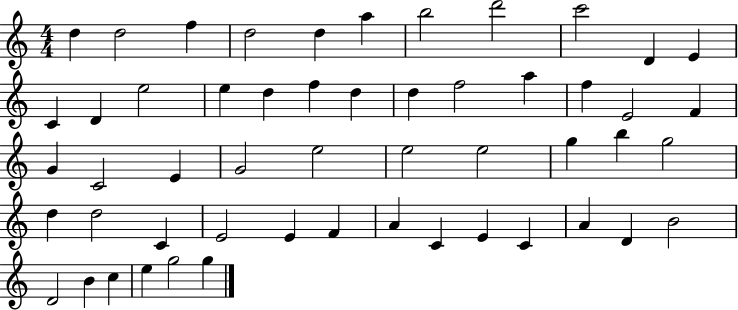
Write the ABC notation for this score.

X:1
T:
M:4/4
L:1/8
K:C
d2 d4 f2 | d4 d2 a2 | b4 d'4 | c'4 D2 E2 |
C2 D2 e4 | e2 d2 f2 d2 | d2 f4 a2 | f2 E4 F2 |
G2 C4 E2 | G4 e4 | e4 e4 | g2 b2 g4 |
d2 d4 C2 | E4 E2 F2 | A2 C2 E2 C2 | A2 D2 B4 |
D4 B2 c2 | e2 g4 g2 |]